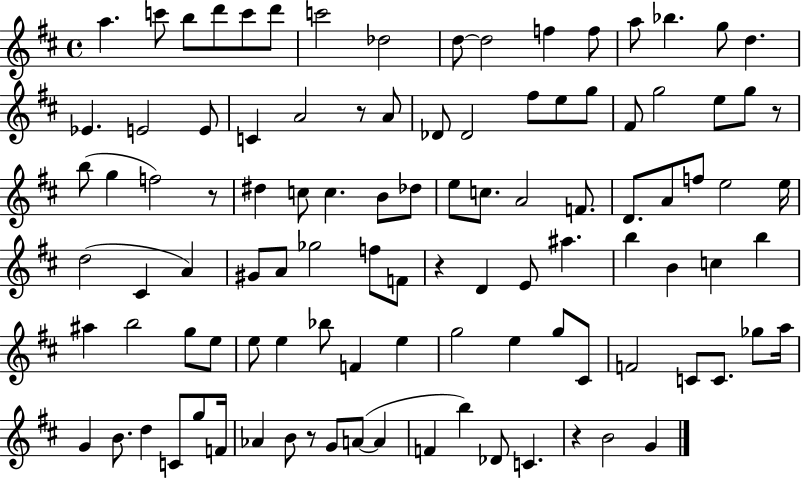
X:1
T:
M:C
L:1/8
K:D
a3 =c' b d' =c' d' | =c'4 _d4 | d- d4 =f2 =f | a _b3 g d3 |
_E3 =E4 =E | =C2 A4 z A | _D _D4 f e g | F g4 e g z |
(b g2 =f4) z | ^d2 =c =c3 B _d | e =c3/2 A4 =F3/2 | D3/2 A =f e4 e/2 |
(d4 C2 A2) | ^G A _g4 =f =F | z2 D2 E ^a3 | b2 B2 =c2 b2 |
^a2 b4 g e | e e2 _b =F2 e2 | g4 e2 g C | =F4 =C =C3/2 _g a/2 |
G2 B3/2 d2 =C g =F/2 | _A2 B z G (=A- =A2 | =F2 b2) _D =C3 | z2 B4 G2 |]